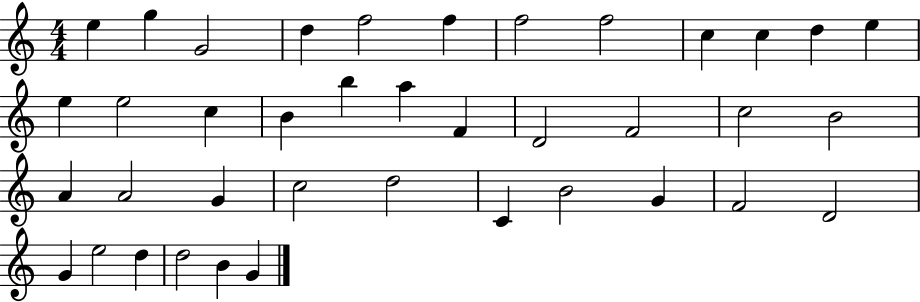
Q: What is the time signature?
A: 4/4